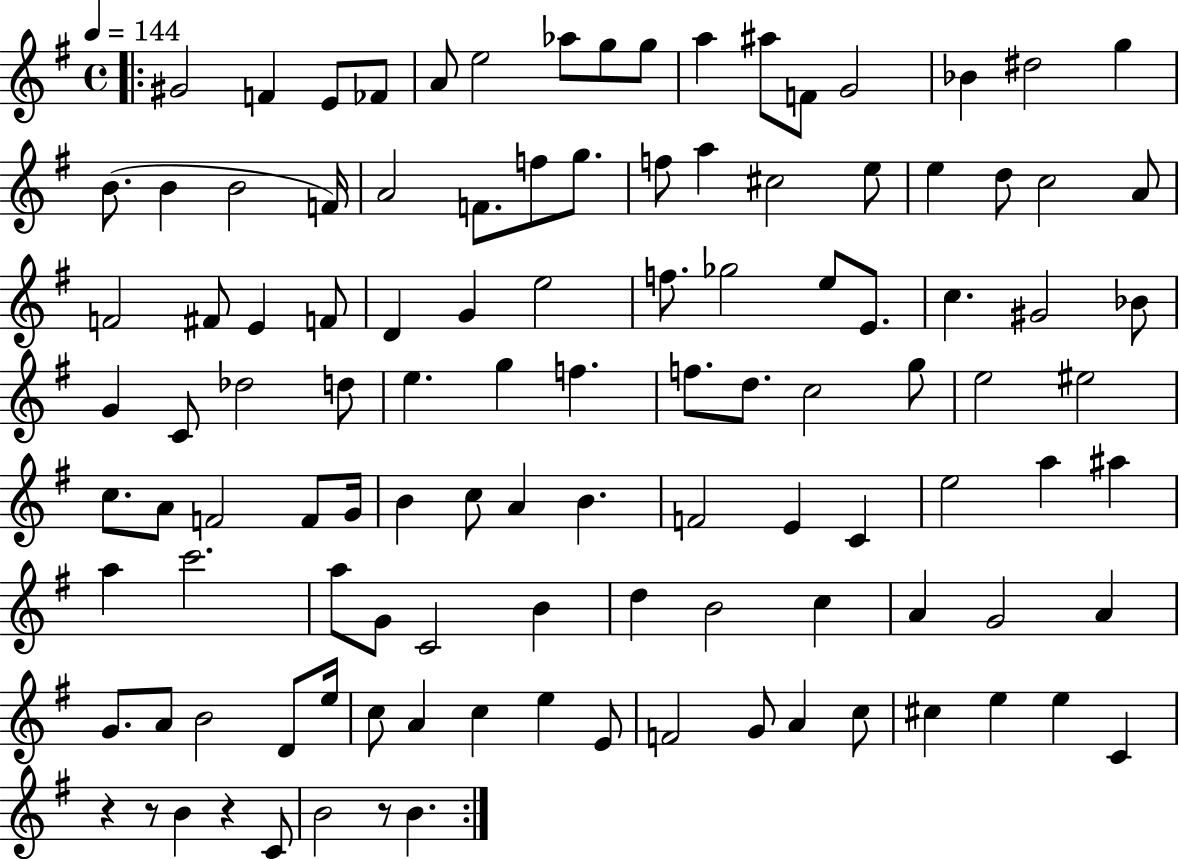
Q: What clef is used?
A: treble